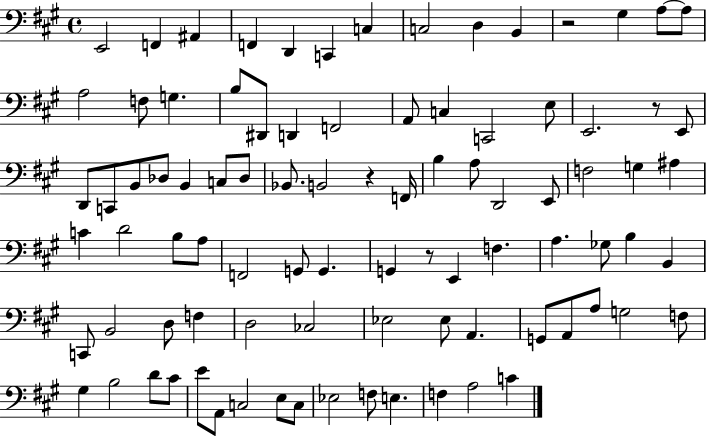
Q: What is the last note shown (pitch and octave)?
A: C4